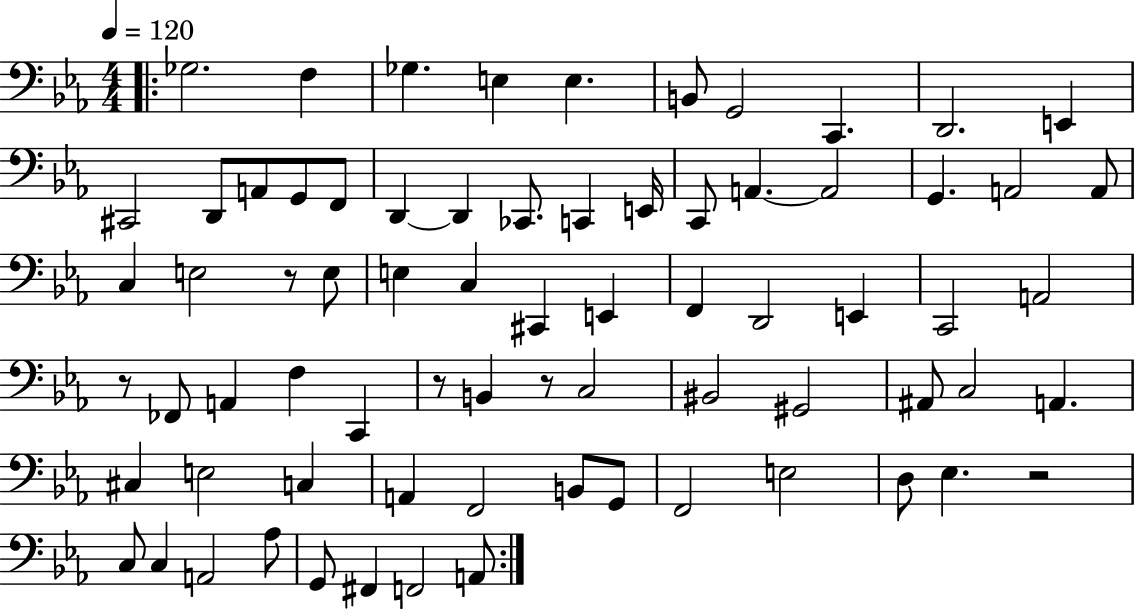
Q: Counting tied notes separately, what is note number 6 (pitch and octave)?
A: B2